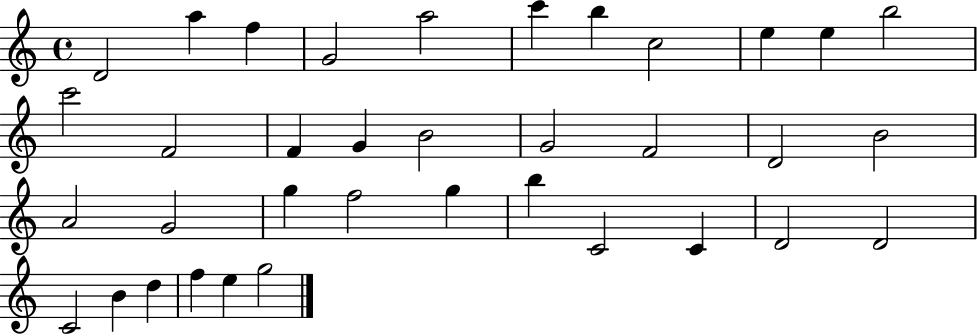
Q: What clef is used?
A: treble